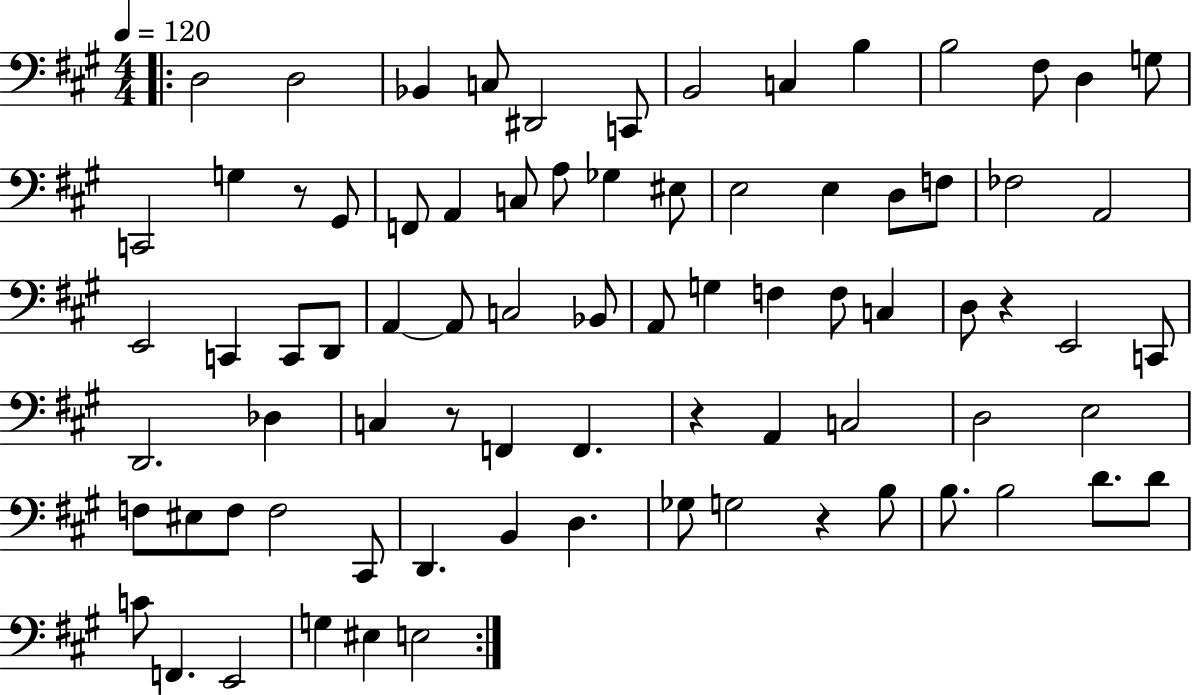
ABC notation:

X:1
T:
M:4/4
L:1/8
Q:1/4=120
K:A clef=bass
|: D,4 D,4 | _B,,2 =C, ^D,,4 =C,, | B,,4 =C,2 B,2 | B,4 F, D,2 =G, |
=C,,4 =G,2 z ^G,, | =F,, A,,2 =C, A, _G,2 ^E, | E,4 E,2 D, =F, | _F,4 A,,4 |
E,,4 =C,,2 =C,, D,, | A,,2- A,, =C,4 _B,, | A,, =G,2 =F,2 =F, =C,2 | D, z2 E,,4 =C,, |
D,,6 _D,2 | =C,2 z =F,,2 =F,,3 | z2 A,,2 =C,4 | D,4 E,4 |
=F, ^E, =F, =F,4 C,, | D,,3 B,,2 D,3 | _G, =G,4 z2 B, | B,3/2 B,4 D3/2 D |
=C =F,,3 E,,4 | =G,2 ^E,2 =E,4 :|